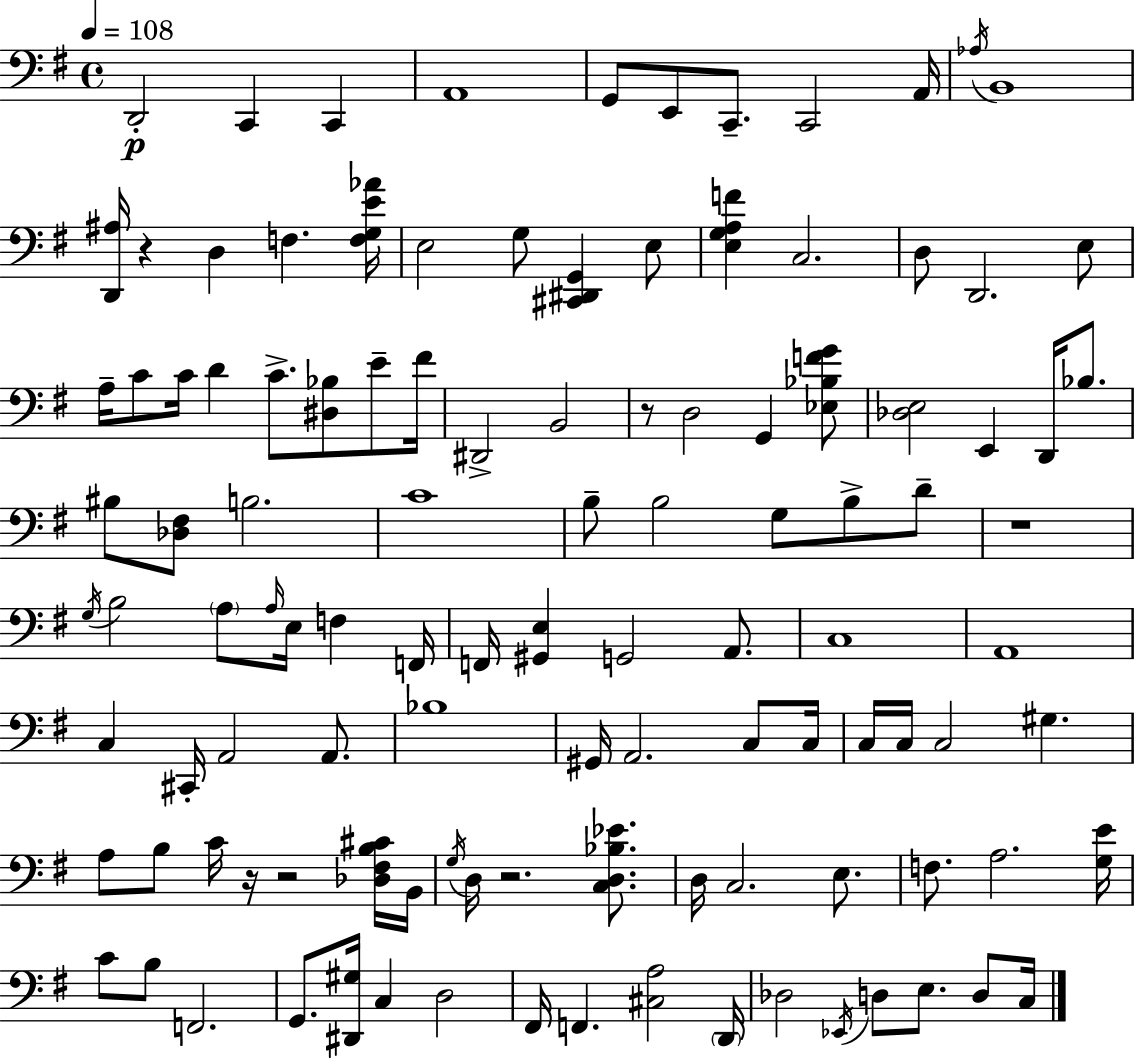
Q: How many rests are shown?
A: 6